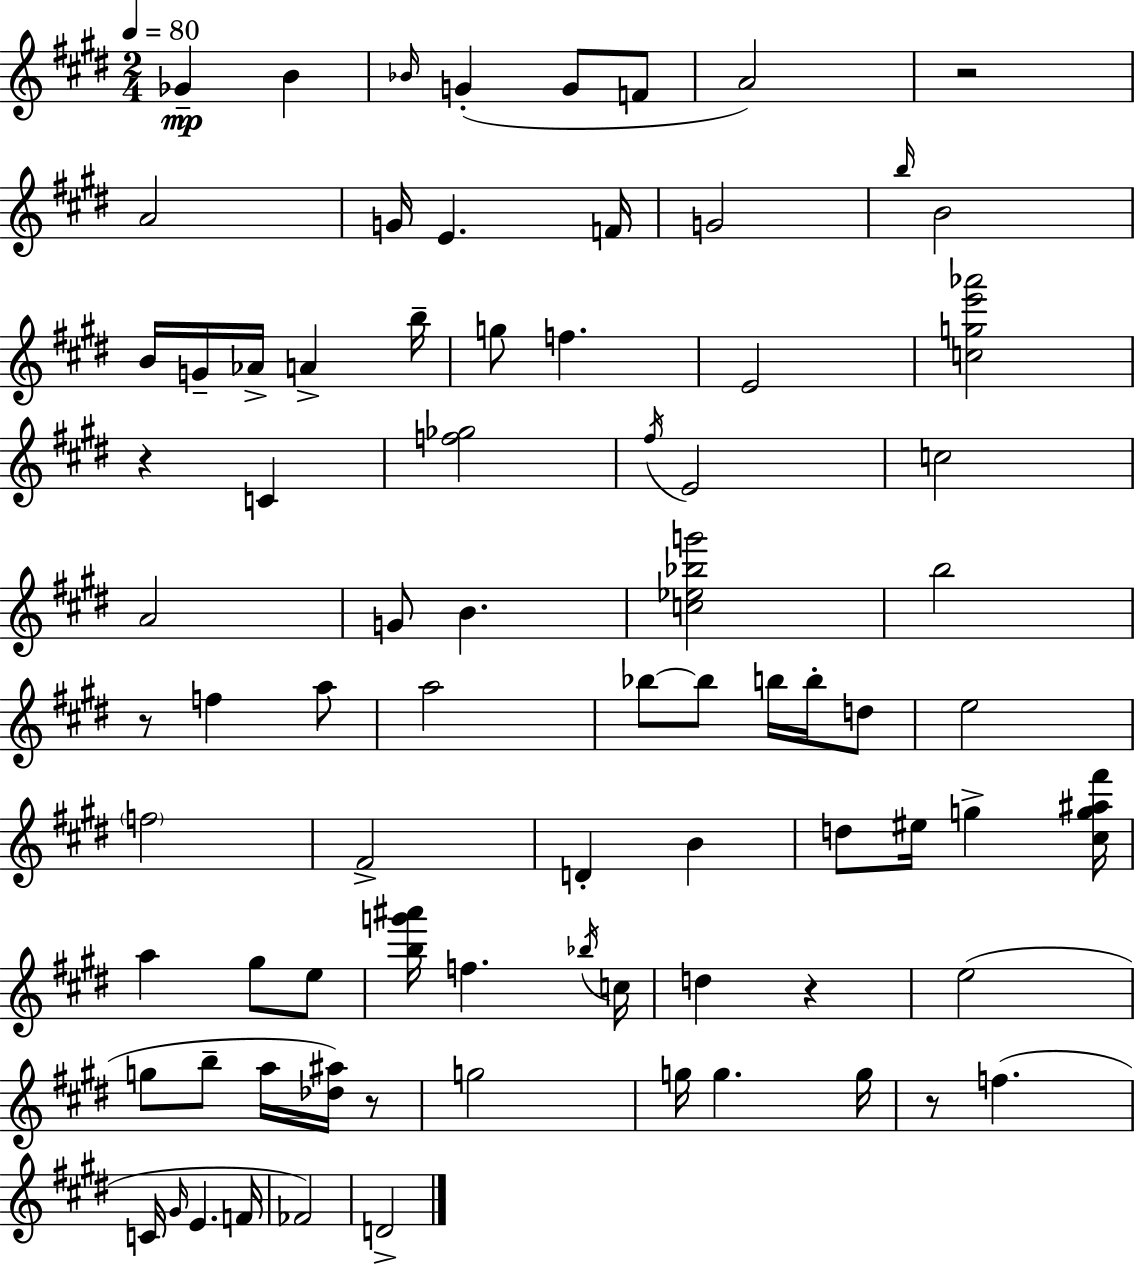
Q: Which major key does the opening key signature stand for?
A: E major